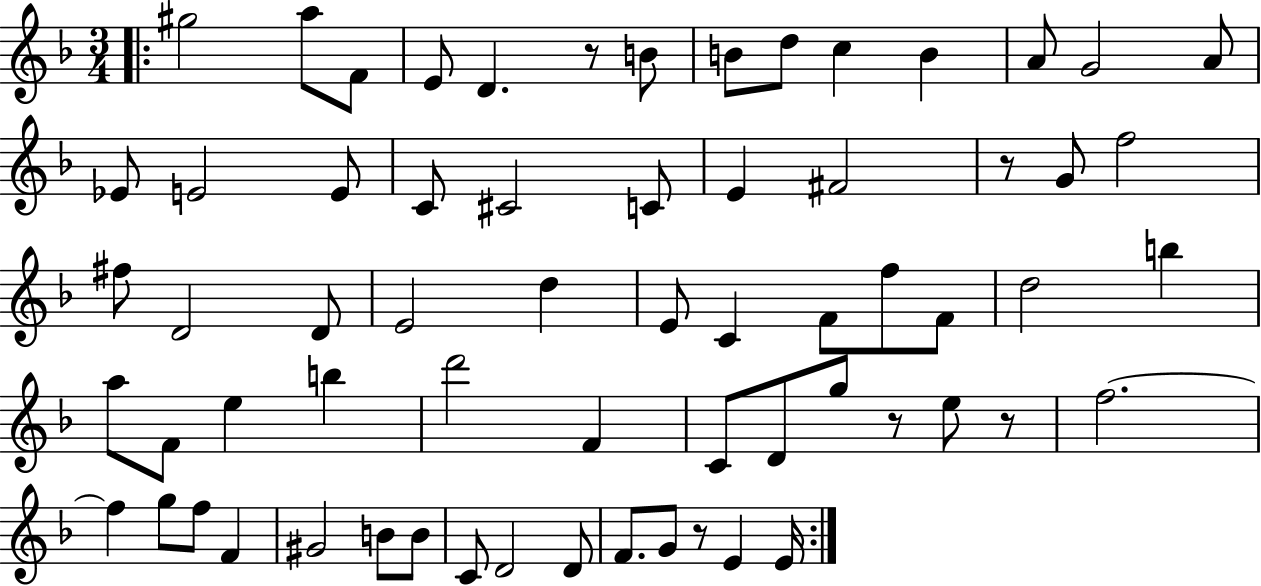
{
  \clef treble
  \numericTimeSignature
  \time 3/4
  \key f \major
  \repeat volta 2 { \bar ".|:" gis''2 a''8 f'8 | e'8 d'4. r8 b'8 | b'8 d''8 c''4 b'4 | a'8 g'2 a'8 | \break ees'8 e'2 e'8 | c'8 cis'2 c'8 | e'4 fis'2 | r8 g'8 f''2 | \break fis''8 d'2 d'8 | e'2 d''4 | e'8 c'4 f'8 f''8 f'8 | d''2 b''4 | \break a''8 f'8 e''4 b''4 | d'''2 f'4 | c'8 d'8 g''8 r8 e''8 r8 | f''2.~ | \break f''4 g''8 f''8 f'4 | gis'2 b'8 b'8 | c'8 d'2 d'8 | f'8. g'8 r8 e'4 e'16 | \break }
}